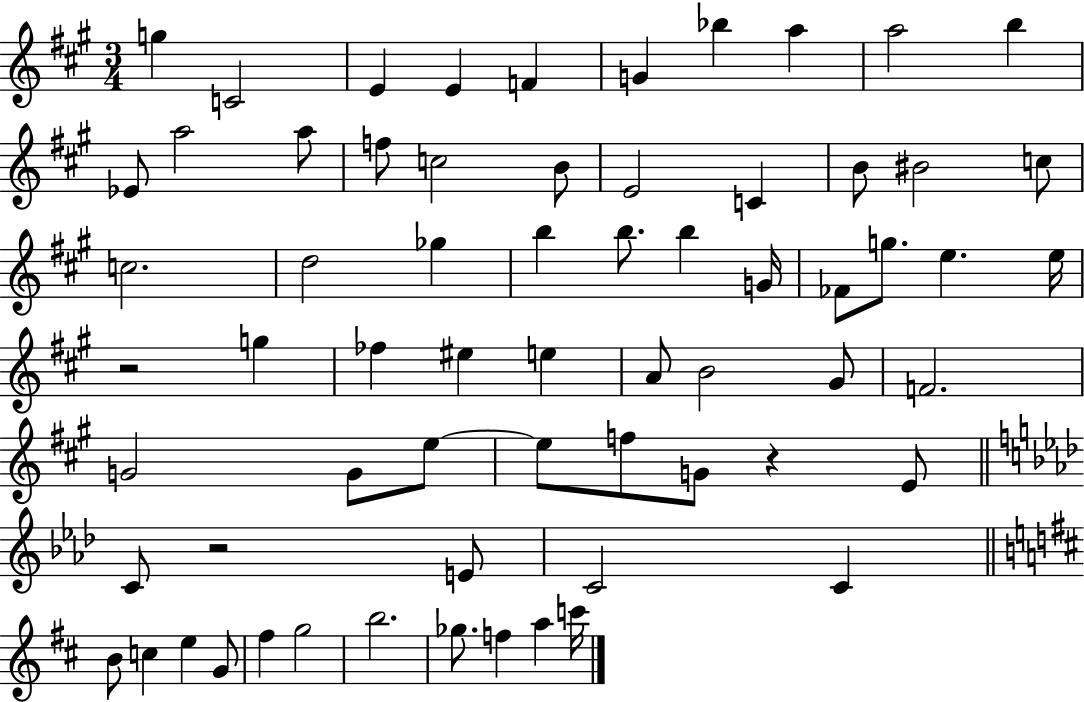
{
  \clef treble
  \numericTimeSignature
  \time 3/4
  \key a \major
  g''4 c'2 | e'4 e'4 f'4 | g'4 bes''4 a''4 | a''2 b''4 | \break ees'8 a''2 a''8 | f''8 c''2 b'8 | e'2 c'4 | b'8 bis'2 c''8 | \break c''2. | d''2 ges''4 | b''4 b''8. b''4 g'16 | fes'8 g''8. e''4. e''16 | \break r2 g''4 | fes''4 eis''4 e''4 | a'8 b'2 gis'8 | f'2. | \break g'2 g'8 e''8~ | e''8 f''8 g'8 r4 e'8 | \bar "||" \break \key aes \major c'8 r2 e'8 | c'2 c'4 | \bar "||" \break \key b \minor b'8 c''4 e''4 g'8 | fis''4 g''2 | b''2. | ges''8. f''4 a''4 c'''16 | \break \bar "|."
}